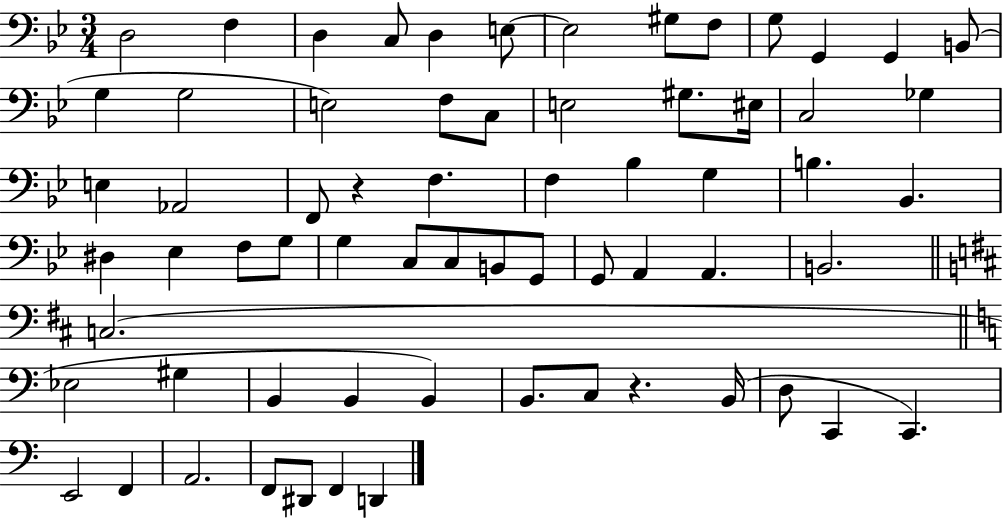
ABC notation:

X:1
T:
M:3/4
L:1/8
K:Bb clef=bass
D,4 F,2 | D,2 C, D,2 =E,- | =E,4 ^G, F, | G, G,,2 G,,2 (=B,, |
G,2 G,4 | =E,4) F, C, | =E,4 ^G,3/2 ^E,/2 | C,4 _G,2 |
=E,2 _A,,4 | F,, z2 F,3 | F,2 B,2 G,2 | =B,3 _B,,3 |
^D,2 E,2 F, G, | G,2 C, C, =B,, G,, | G,, A,,2 A,,3 | =B,,6 ||
K:D clef=bass
(=C,6 ||
K:C clef=bass
_E,4 ^G,2 | B,,2 B,,2 B,,2) | B,,3/2 C, z3 (B,,/2 | D, C,,2 C,,3) |
E,,4 F,,2 | A,,6 | F,, ^D,, F,,2 =D,,2 |]